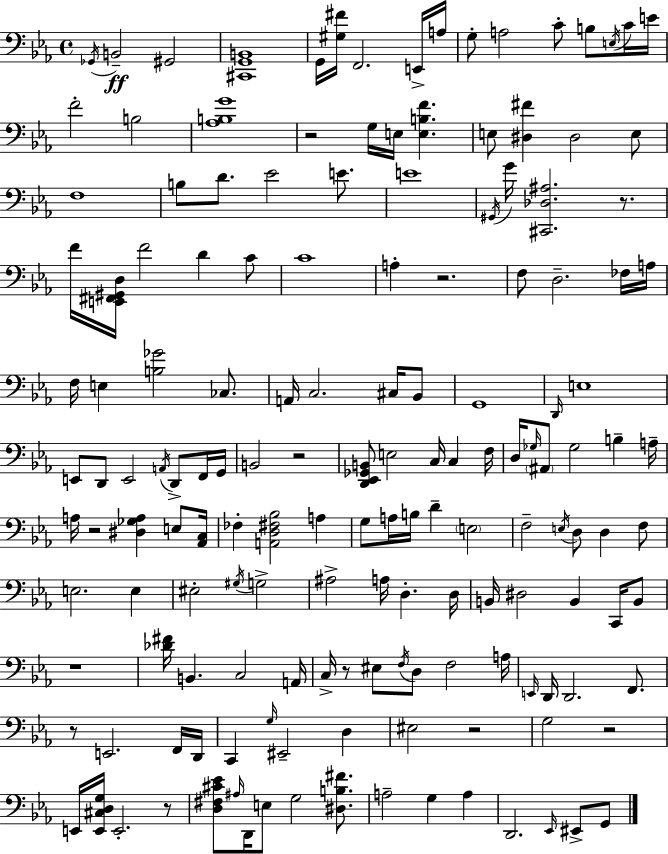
{
  \clef bass
  \time 4/4
  \defaultTimeSignature
  \key ees \major
  \acciaccatura { ges,16 }\ff b,2-- gis,2 | <cis, g, b,>1 | g,16 <gis fis'>16 f,2. e,16-> a16 | g8-. a2 c'8-. b8 \acciaccatura { e16 } c'16 e'16 | \break f'2-. b2 | <aes b g'>1 | r2 g16 e16 <e b f'>4. | e8 <dis fis'>4 dis2 e8 | \break f1 | b8 d'8. ees'2 e'8. | e'1 | \acciaccatura { gis,16 } g'16 <cis, des ais>2. r8. | \break f'16 <e, fis, gis, d>16 f'2 d'4 c'8 | c'1 | a4-. r2. | f8 d2.-- fes16 a16 | \break f16 e4 <b ges'>2 ces8. | a,16 c2. cis16 bes,8 | g,1 | \grace { d,16 } e1 | \break e,8 d,8 e,2 \acciaccatura { a,16 } d,8-> f,16 g,16 | b,2 r2 | <d, ees, ges, b,>8 e2 c16 c4 f16 | d16 \grace { ges16 } \parenthesize ais,8 ges2 b4-- a16-- | \break a16 r2 <dis ges a>4 e8 <aes, c>16 | fes4-. <a, d fis bes>2 a4 | g8 a16 b16 d'4-- \parenthesize e2 | f2-- \acciaccatura { e16 } d8 d4 f8 | \break e2. e4 | eis2-. \acciaccatura { gis16 } g2-> | ais2-> a16 d4.-. d16 | b,16 dis2 b,4 c,16 b,8 | \break r1 | <des' fis'>16 b,4. c2 a,16 | c16-> r8 eis8 \acciaccatura { f16 } d8 f2 a16 | \grace { e,16 } d,16 d,2. f,8. | \break r8 e,2. f,16 d,16 | c,4 \grace { g16 } eis,2-- d4 | eis2 r2 | g2 r2 | \break e,16 <e, cis d g>16 e,2.-. r8 | <d fis cis' ees'>8 \grace { ais16 } d,16 e8 g2 <dis b fis'>8. | a2-- g4 a4 | d,2. \grace { ees,16 } eis,8-> g,8 | \break \bar "|."
}